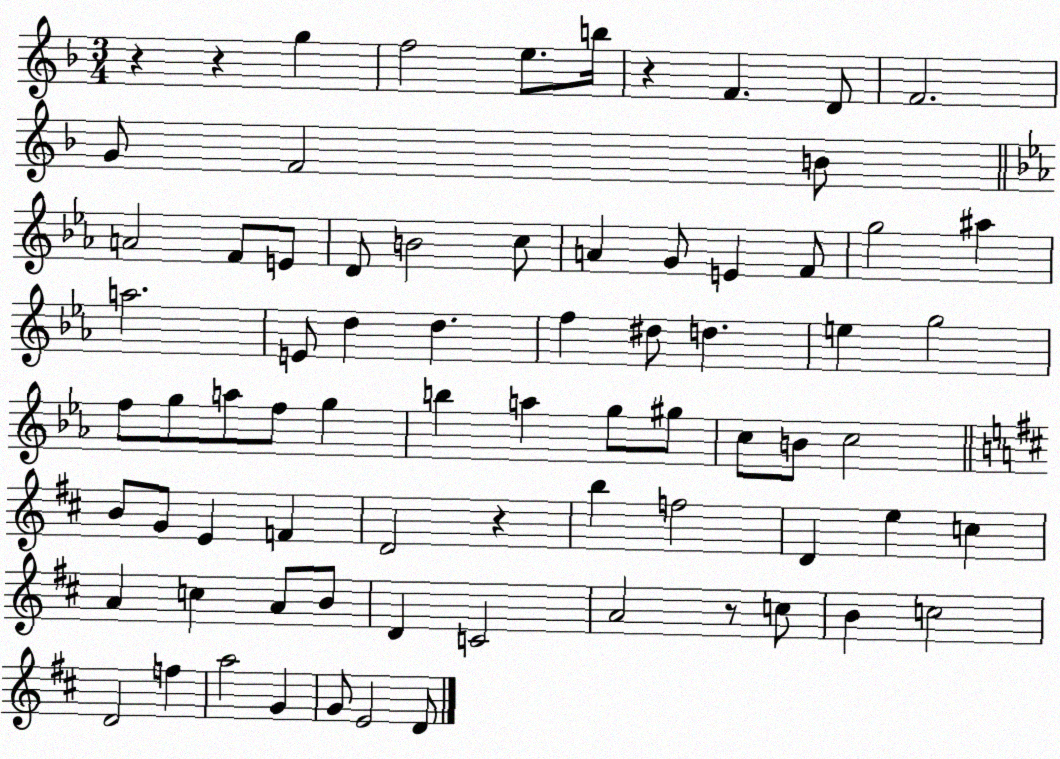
X:1
T:
M:3/4
L:1/8
K:F
z2 z2 g2 | f4 e3/2 =b/2 | z2 F3 D | F6 |
G F4 =B ||
K:Eb
=A4 F =E | D =B4 c | =A2 G =E2 F | g4 ^a2 |
=a6 | =E d2 d3 | f2 ^d =d3 | =e2 g4 |
f g =a f g2 | =b2 =a2 g ^g | c =B c4 ||
K:D
B G E2 =F2 | D4 z2 | b2 =f4 | D2 e2 =c2 |
A2 =c2 A B | D2 =C4 | A4 z =c | B2 =c4 |
D4 =f2 | a4 G2 | G E4 D |]